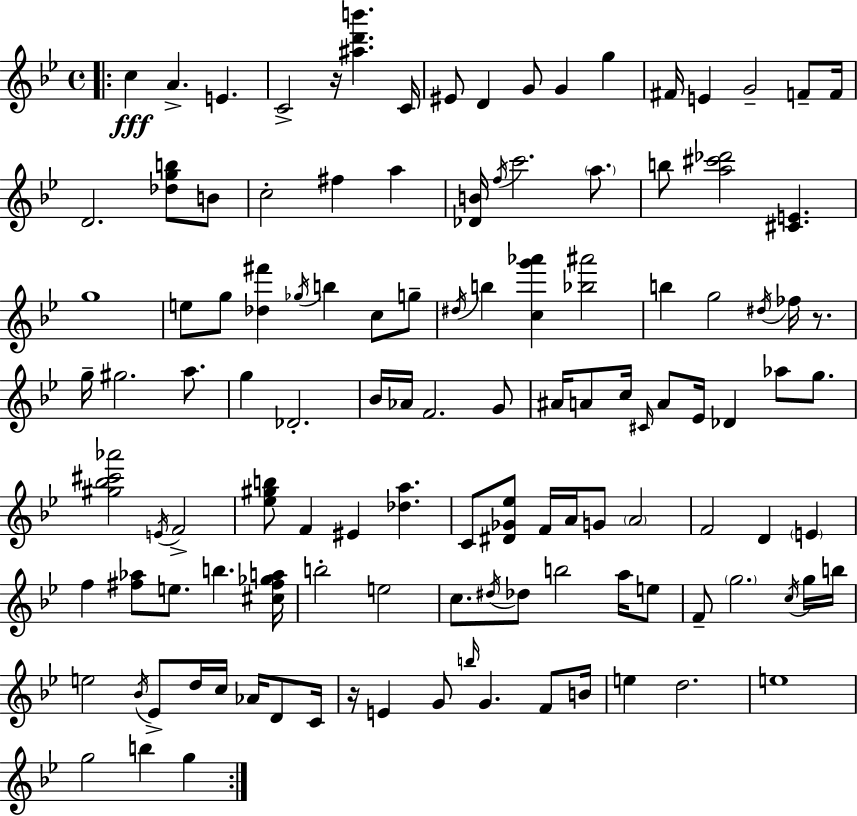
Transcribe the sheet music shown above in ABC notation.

X:1
T:
M:C
L:1/8
K:Bb
|: !fff!c2 !accent!A3 =E3 | !accent!C4 z/2 [^ad'=b']3 C/2 | ^E D2 G G2 g2 | ^F/2 =E2 !tenuto!G4 !tenuto!=F =F/2 |
D6 [_dg=b] =B | .c4 ^f2 a2 | [_D=B]/2 {/f/2} c'6 a3/2 | =b [a^c'_d']4 [^C=E]3 |
g8 | =e g [_d^f']2 {/_g/2} =b2 c !tenuto!=g | {/^d/2} =b2 [cg'_a']2 [_b^a']4 | =b2 g4 {/^d/2} _f/2 z3/2 |
!tenuto!g/2 ^g6 a3/2 | g2 ._D6 | B/2 _A/2 F6 G | ^A/2 =A c/2 {^C/2} =A E/2 _D2 _a g3/2 |
[^gb^c'_a']4 {/=E/2} !accent!F4 | [e^g=b] F2 ^E2 [_da]3 | C [^D_Ge] F/2 A/2 =G A4 | F4 D2 =E2 |
f2 [^f_a] =e3/2 =b3 [^c^f_g=a]/2 | .=b4 =e4 | c3/2 {/^d/2} _d =b4 a/2 =e | !tenuto!F g6 {/c/2} g/2 =b/2 |
=e4 {/B/2} !accent!_E d/2 c/2 _A/2 D C/2 | z/2 =E2 G {=b/2} G3 F =B/2 | =e2 d6 | =e8 |
g4 =b2 g2 :|